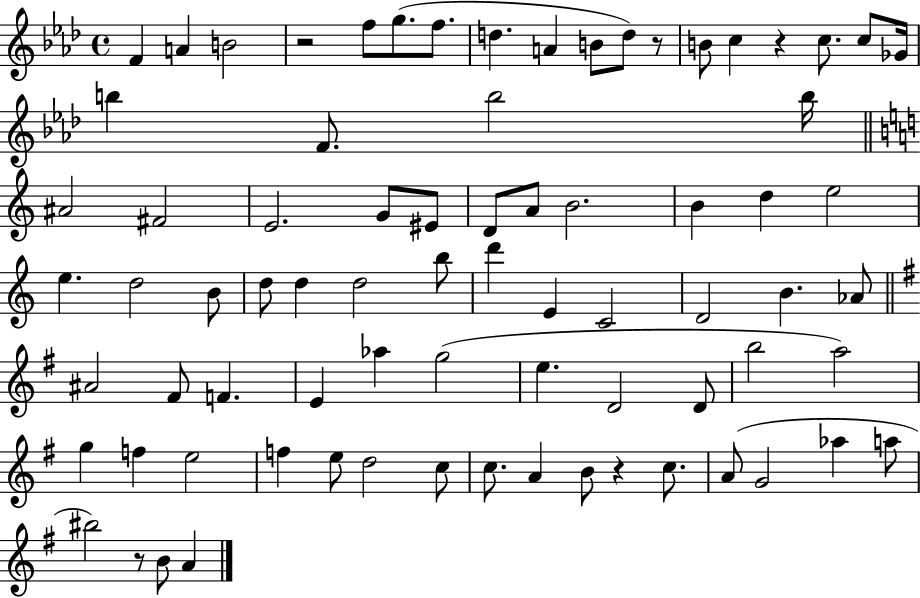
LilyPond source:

{
  \clef treble
  \time 4/4
  \defaultTimeSignature
  \key aes \major
  f'4 a'4 b'2 | r2 f''8 g''8.( f''8. | d''4. a'4 b'8 d''8) r8 | b'8 c''4 r4 c''8. c''8 ges'16 | \break b''4 f'8. b''2 b''16 | \bar "||" \break \key c \major ais'2 fis'2 | e'2. g'8 eis'8 | d'8 a'8 b'2. | b'4 d''4 e''2 | \break e''4. d''2 b'8 | d''8 d''4 d''2 b''8 | d'''4 e'4 c'2 | d'2 b'4. aes'8 | \break \bar "||" \break \key e \minor ais'2 fis'8 f'4. | e'4 aes''4 g''2( | e''4. d'2 d'8 | b''2 a''2) | \break g''4 f''4 e''2 | f''4 e''8 d''2 c''8 | c''8. a'4 b'8 r4 c''8. | a'8( g'2 aes''4 a''8 | \break bis''2) r8 b'8 a'4 | \bar "|."
}